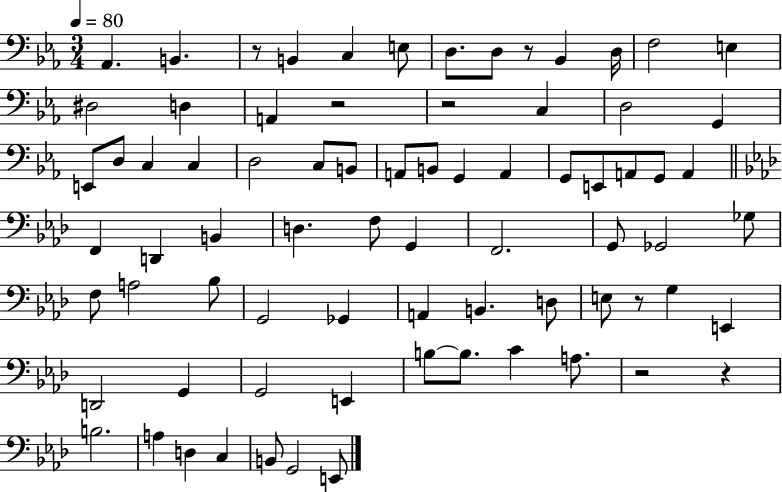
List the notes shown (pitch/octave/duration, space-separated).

Ab2/q. B2/q. R/e B2/q C3/q E3/e D3/e. D3/e R/e Bb2/q D3/s F3/h E3/q D#3/h D3/q A2/q R/h R/h C3/q D3/h G2/q E2/e D3/e C3/q C3/q D3/h C3/e B2/e A2/e B2/e G2/q A2/q G2/e E2/e A2/e G2/e A2/q F2/q D2/q B2/q D3/q. F3/e G2/q F2/h. G2/e Gb2/h Gb3/e F3/e A3/h Bb3/e G2/h Gb2/q A2/q B2/q. D3/e E3/e R/e G3/q E2/q D2/h G2/q G2/h E2/q B3/e B3/e. C4/q A3/e. R/h R/q B3/h. A3/q D3/q C3/q B2/e G2/h E2/e